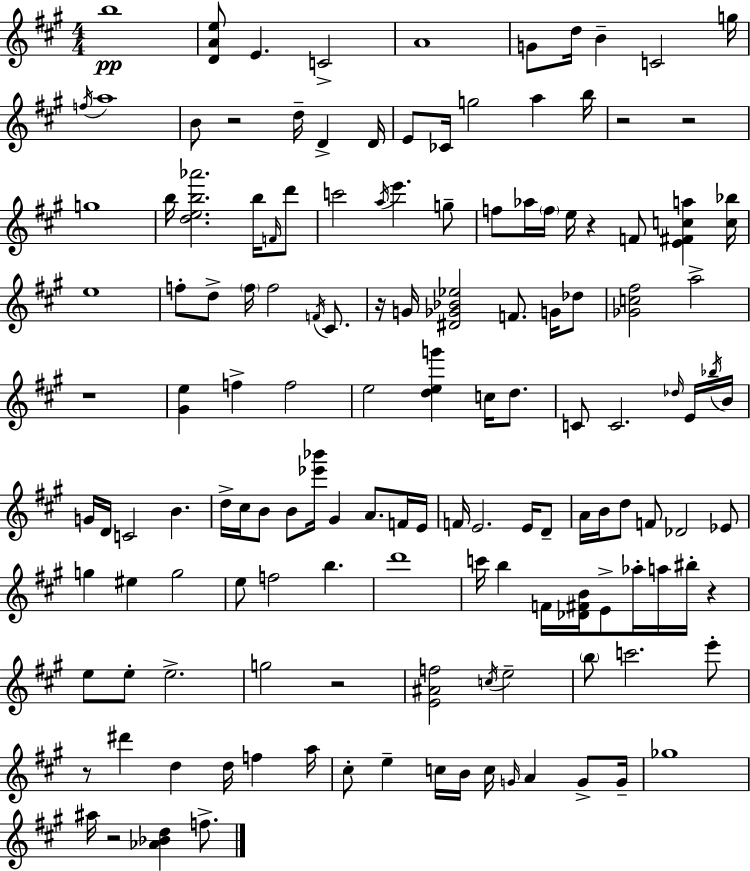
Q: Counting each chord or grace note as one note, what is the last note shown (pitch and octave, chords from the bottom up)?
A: F5